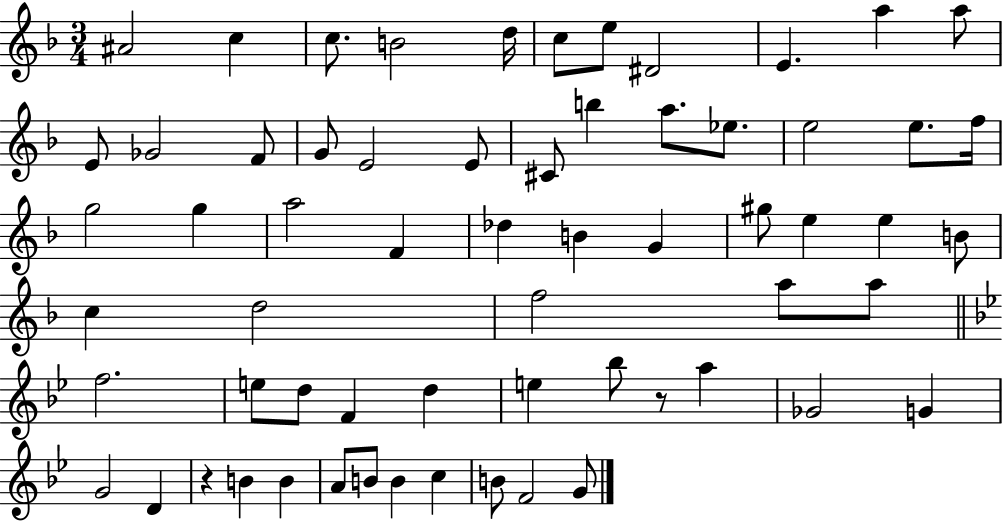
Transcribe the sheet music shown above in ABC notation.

X:1
T:
M:3/4
L:1/8
K:F
^A4 c2 | c3/2 =B4 d/2 | c e ^D4 | E3 a2 a |
E _G4 F | G E4 E | ^C =b2 a3/2 _e3/2 | e4 e3/2 f/2 |
g4 g2 | a4 F2 | _d2 =B2 G2 | ^g e2 e2 =B |
c2 d4 | f4 a a ||
K:Gm
f6 | =e d F2 d2 | =e2 b z a2 | _G4 =G2 |
G4 D2 | z2 =B2 =B2 | A =B =B2 c2 | =B F4 G |]